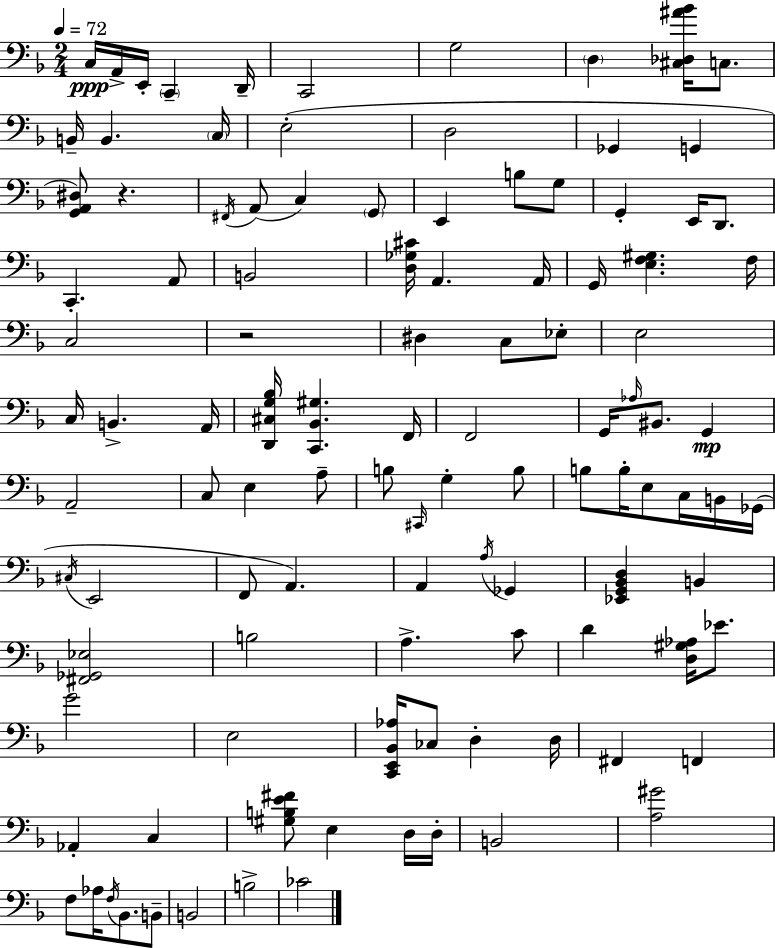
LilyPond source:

{
  \clef bass
  \numericTimeSignature
  \time 2/4
  \key d \minor
  \tempo 4 = 72
  c16\ppp a,16-> e,16-. \parenthesize c,4-- d,16-- | c,2 | g2 | \parenthesize d4 <cis des ais' bes'>16 c8. | \break b,16-- b,4. \parenthesize c16 | e2-.( | d2 | ges,4 g,4 | \break <g, a, dis>8) r4. | \acciaccatura { fis,16 }( a,8 c4) \parenthesize g,8 | e,4 b8 g8 | g,4-. e,16 d,8. | \break c,4.-. a,8 | b,2 | <d ges cis'>16 a,4. a,16 | g,16 <e f gis>4. f16 | \break c2 | r2 | dis4 c8 ees8-. | e2 | \break c16 b,4.-> a,16 | <d, cis g bes>16 <c, bes, gis>4. f,16 | f,2 | g,16 \grace { aes16 } bis,8. g,4\mp | \break a,2-- | c8 e4 a8-- | b8 \grace { cis,16 } g4-. b8 | b8 b16-. e8 c16 b,16 ges,16( | \break \acciaccatura { cis16 } e,2 | f,8 a,4.) | a,4 \acciaccatura { a16 } ges,4 | <ees, g, bes, d>4 b,4 | \break <fis, ges, ees>2 | b2 | a4.-> c'8 | d'4 <d gis aes>16 ees'8. | \break g'2 | e2 | <c, e, bes, aes>16 ces8 d4-. d16 | fis,4 f,4 | \break aes,4-. c4 | <gis b e' fis'>8 e4 d16 d16-. | b,2 | <a gis'>2 | \break f8 aes16 \acciaccatura { f16 } bes,8. b,8-- | b,2 | b2-> | ces'2 | \break \bar "|."
}